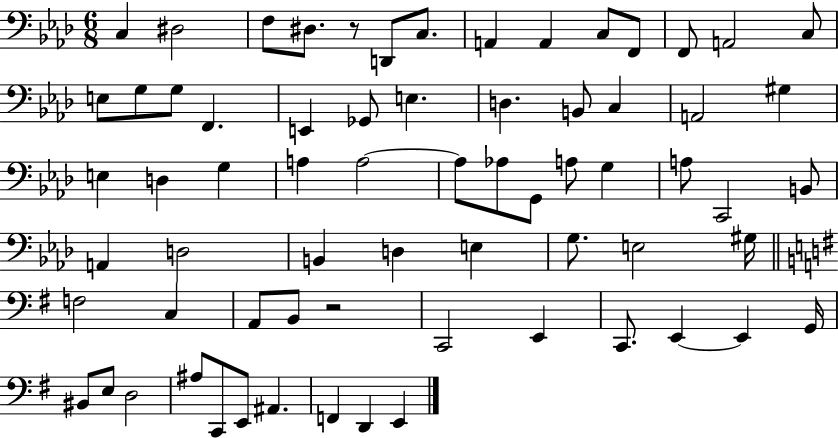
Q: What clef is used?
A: bass